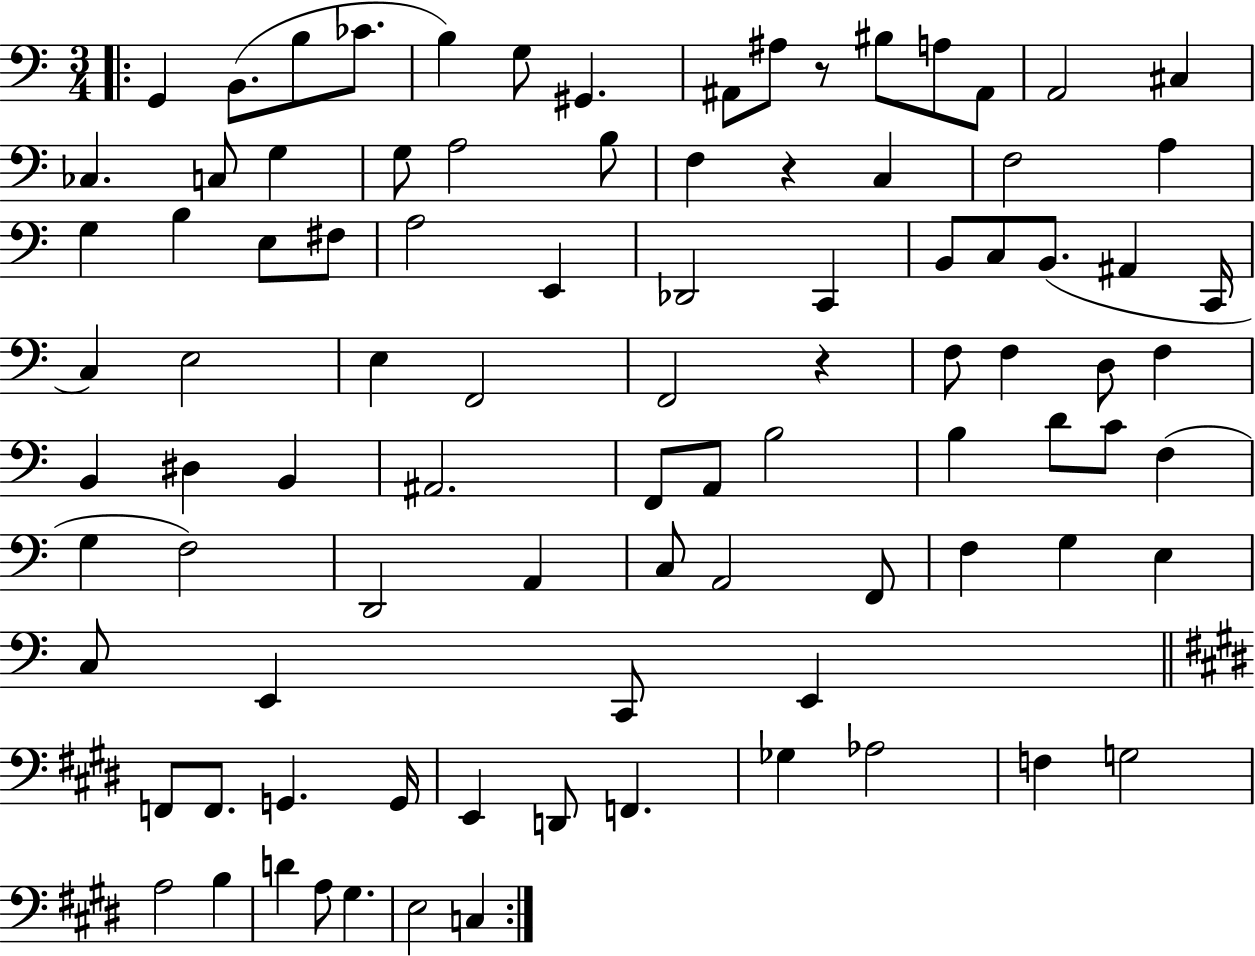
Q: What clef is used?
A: bass